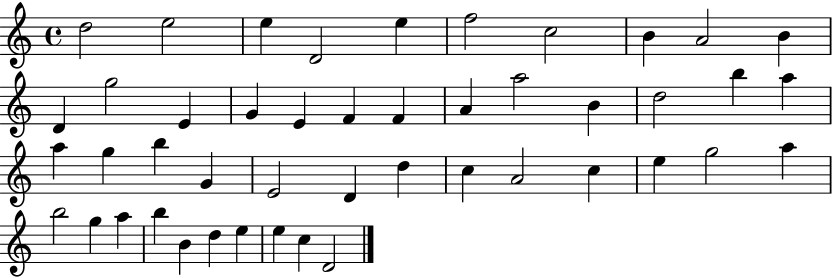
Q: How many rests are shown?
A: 0